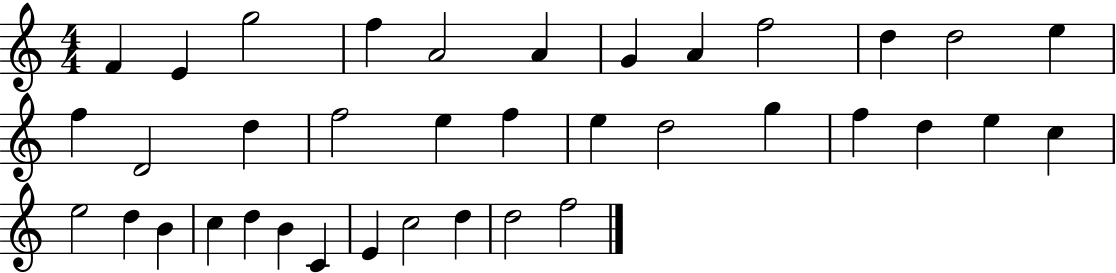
F4/q E4/q G5/h F5/q A4/h A4/q G4/q A4/q F5/h D5/q D5/h E5/q F5/q D4/h D5/q F5/h E5/q F5/q E5/q D5/h G5/q F5/q D5/q E5/q C5/q E5/h D5/q B4/q C5/q D5/q B4/q C4/q E4/q C5/h D5/q D5/h F5/h